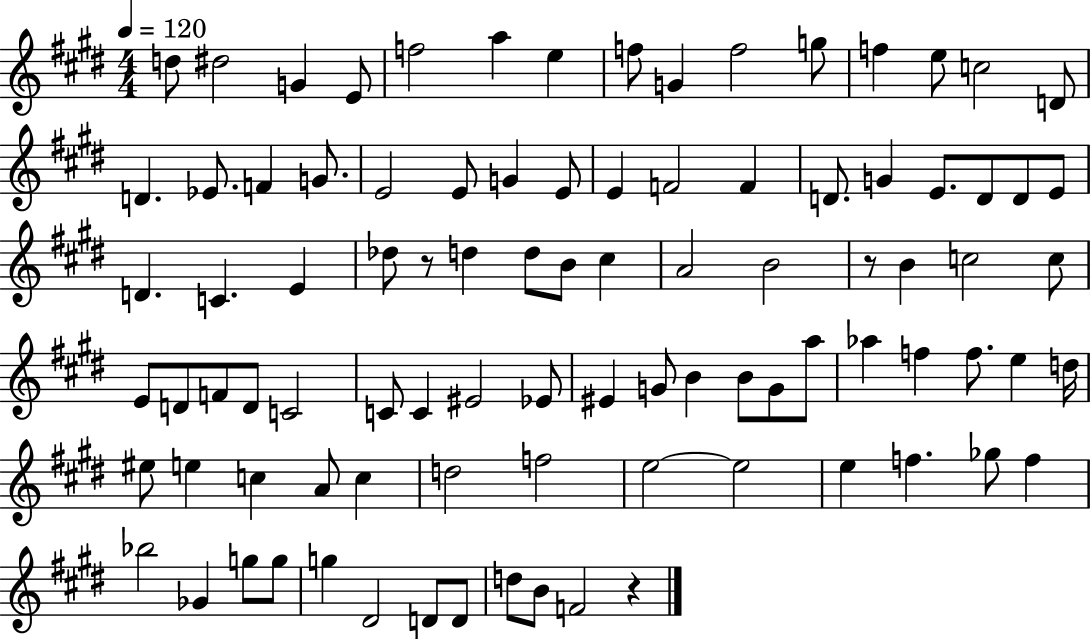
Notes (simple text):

D5/e D#5/h G4/q E4/e F5/h A5/q E5/q F5/e G4/q F5/h G5/e F5/q E5/e C5/h D4/e D4/q. Eb4/e. F4/q G4/e. E4/h E4/e G4/q E4/e E4/q F4/h F4/q D4/e. G4/q E4/e. D4/e D4/e E4/e D4/q. C4/q. E4/q Db5/e R/e D5/q D5/e B4/e C#5/q A4/h B4/h R/e B4/q C5/h C5/e E4/e D4/e F4/e D4/e C4/h C4/e C4/q E#4/h Eb4/e E#4/q G4/e B4/q B4/e G4/e A5/e Ab5/q F5/q F5/e. E5/q D5/s E#5/e E5/q C5/q A4/e C5/q D5/h F5/h E5/h E5/h E5/q F5/q. Gb5/e F5/q Bb5/h Gb4/q G5/e G5/e G5/q D#4/h D4/e D4/e D5/e B4/e F4/h R/q